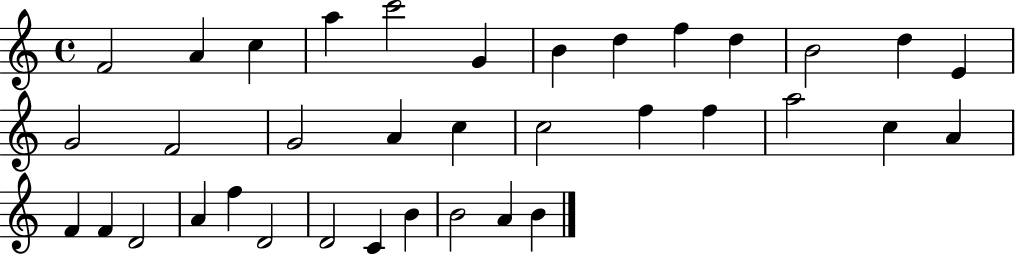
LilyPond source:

{
  \clef treble
  \time 4/4
  \defaultTimeSignature
  \key c \major
  f'2 a'4 c''4 | a''4 c'''2 g'4 | b'4 d''4 f''4 d''4 | b'2 d''4 e'4 | \break g'2 f'2 | g'2 a'4 c''4 | c''2 f''4 f''4 | a''2 c''4 a'4 | \break f'4 f'4 d'2 | a'4 f''4 d'2 | d'2 c'4 b'4 | b'2 a'4 b'4 | \break \bar "|."
}